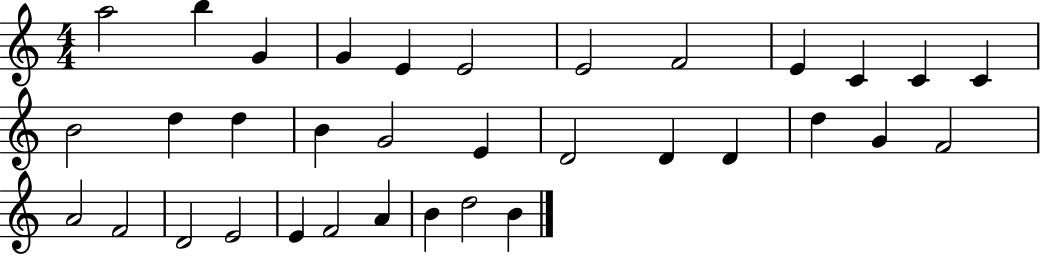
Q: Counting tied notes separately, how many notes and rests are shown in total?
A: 34